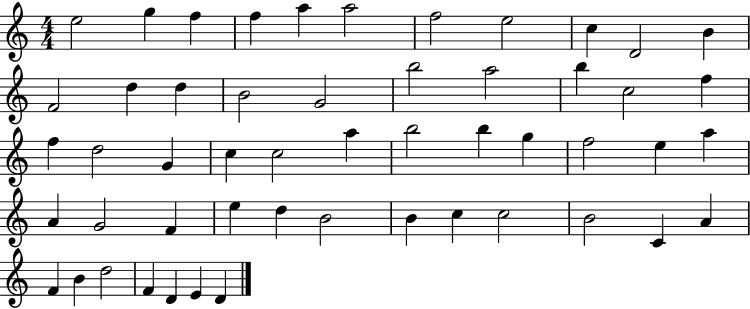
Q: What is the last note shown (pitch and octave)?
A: D4